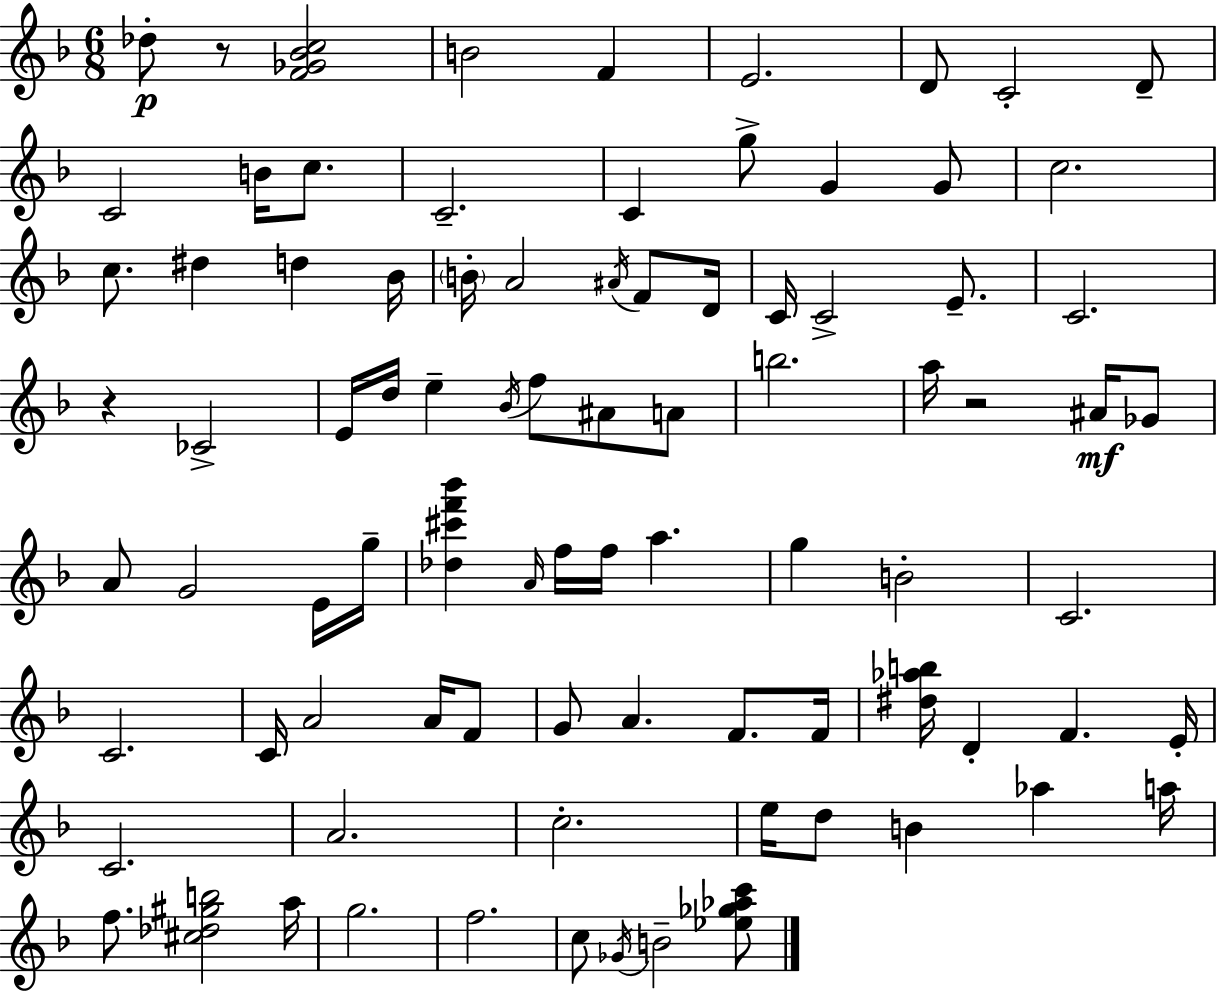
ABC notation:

X:1
T:
M:6/8
L:1/8
K:Dm
!p!._d z [F_GBc]4 | =B4 F2 | E6 | D .C4 !tenuto!D |
C4 =B/2 c3/2 | !tenuto!C6 | C2 !accent!g G2 G | c6 |
c3/2 ^d2 =d2 B/2 | .=B/2 A4 {/^A/2} F D/2 | C/2 !accent!C4 !tenuto!E3/2 | C6 |
z2 !accent!_C4 | E/2 d/2 !tenuto!e2 {/B/2} f ^A =A | =b6 | a/2 z4 !mf!^A/2 _G |
A G4 E/2 !tenuto!g/2 | [_d^c'f'b']2 {A/2} f/2 f/2 a3 | g2 .=B4 | C6 |
C6 | C/2 A4 A/2 F | G A3 F3/2 F/2 | [^d_a=b]/2 .=D2 F3 .E/2 |
C6 | A6 | .c6 | e/2 d =B2 _a2 =a/2 |
f3/2 [^c_d^g=b]4 a/2 | g6 | f6 | c {/_G/2} !tenuto!=B4 [_e_g_ac'] |]